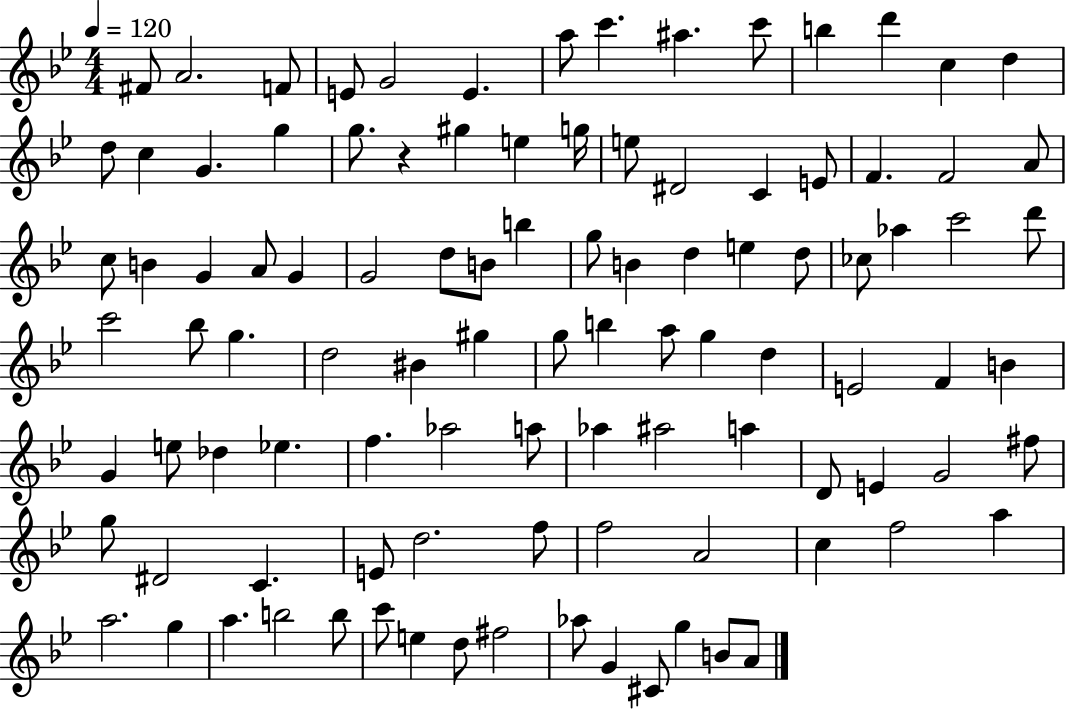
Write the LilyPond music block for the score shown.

{
  \clef treble
  \numericTimeSignature
  \time 4/4
  \key bes \major
  \tempo 4 = 120
  fis'8 a'2. f'8 | e'8 g'2 e'4. | a''8 c'''4. ais''4. c'''8 | b''4 d'''4 c''4 d''4 | \break d''8 c''4 g'4. g''4 | g''8. r4 gis''4 e''4 g''16 | e''8 dis'2 c'4 e'8 | f'4. f'2 a'8 | \break c''8 b'4 g'4 a'8 g'4 | g'2 d''8 b'8 b''4 | g''8 b'4 d''4 e''4 d''8 | ces''8 aes''4 c'''2 d'''8 | \break c'''2 bes''8 g''4. | d''2 bis'4 gis''4 | g''8 b''4 a''8 g''4 d''4 | e'2 f'4 b'4 | \break g'4 e''8 des''4 ees''4. | f''4. aes''2 a''8 | aes''4 ais''2 a''4 | d'8 e'4 g'2 fis''8 | \break g''8 dis'2 c'4. | e'8 d''2. f''8 | f''2 a'2 | c''4 f''2 a''4 | \break a''2. g''4 | a''4. b''2 b''8 | c'''8 e''4 d''8 fis''2 | aes''8 g'4 cis'8 g''4 b'8 a'8 | \break \bar "|."
}